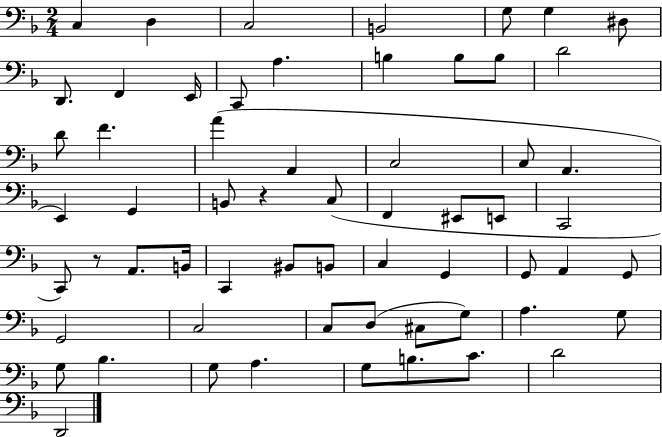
C3/q D3/q C3/h B2/h G3/e G3/q D#3/e D2/e. F2/q E2/s C2/e A3/q. B3/q B3/e B3/e D4/h D4/e F4/q. A4/q A2/q C3/h C3/e A2/q. E2/q G2/q B2/e R/q C3/e F2/q E#2/e E2/e C2/h C2/e R/e A2/e. B2/s C2/q B#2/e B2/e C3/q G2/q G2/e A2/q G2/e G2/h C3/h C3/e D3/e C#3/e G3/e A3/q. G3/e G3/e Bb3/q. G3/e A3/q. G3/e B3/e. C4/e. D4/h D2/h